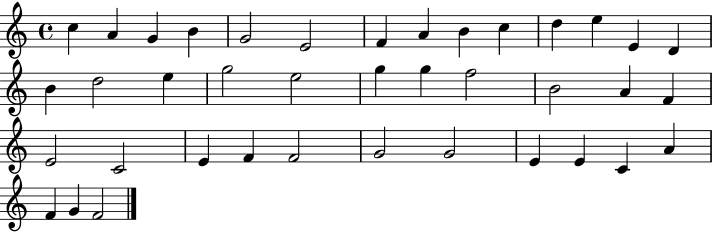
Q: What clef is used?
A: treble